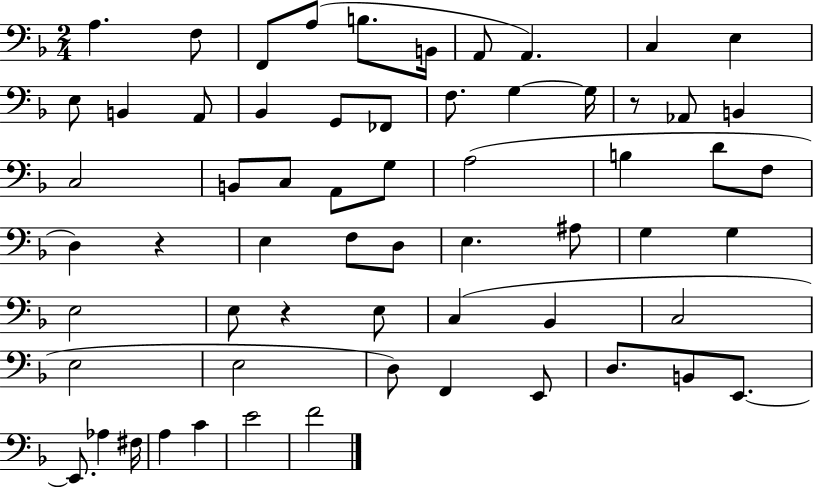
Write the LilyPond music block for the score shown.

{
  \clef bass
  \numericTimeSignature
  \time 2/4
  \key f \major
  a4. f8 | f,8 a8( b8. b,16 | a,8 a,4.) | c4 e4 | \break e8 b,4 a,8 | bes,4 g,8 fes,8 | f8. g4~ g16 | r8 aes,8 b,4 | \break c2 | b,8 c8 a,8 g8 | a2( | b4 d'8 f8 | \break d4) r4 | e4 f8 d8 | e4. ais8 | g4 g4 | \break e2 | e8 r4 e8 | c4( bes,4 | c2 | \break e2 | e2 | d8) f,4 e,8 | d8. b,8 e,8.~ | \break e,8. aes4 fis16 | a4 c'4 | e'2 | f'2 | \break \bar "|."
}